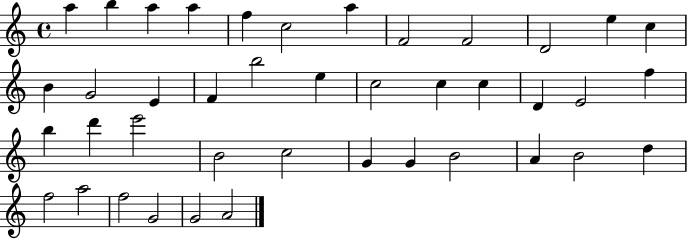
X:1
T:
M:C
L:1/8
K:C
a2 b2 a2 a2 | f2 c4 a2 | F4 F4 | D4 e2 c2 |
B2 G4 E2 | F2 b4 e2 | c4 c2 c2 | D2 E4 f2 |
b2 d'2 e'4 | B4 c4 | G2 G2 B4 | A2 B4 d2 |
f4 a4 | f4 G4 | G4 A4 |]